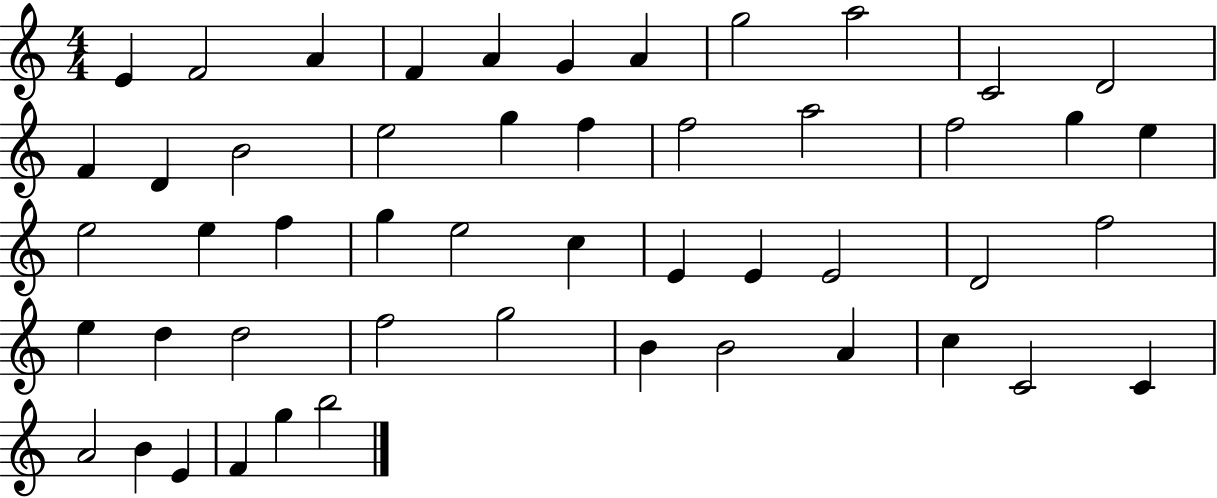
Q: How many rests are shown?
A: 0